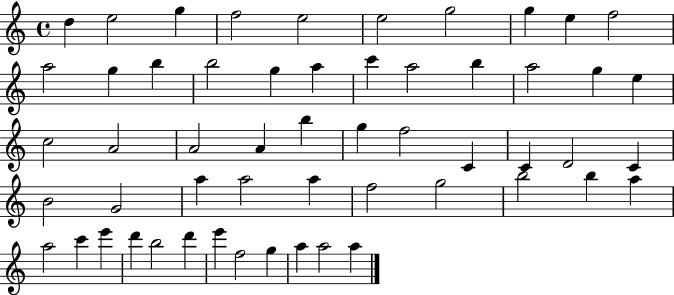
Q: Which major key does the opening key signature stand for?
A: C major